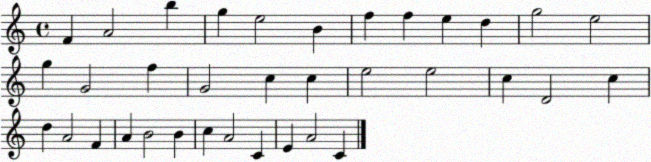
X:1
T:
M:C
L:1/8
K:C
F2 A4 b2 | g2 e4 B2 | f2 f2 e2 d2 | g4 e4 |
g2 G4 f2 | G4 c2 c2 | e4 e4 | c2 D4 c2 |
d2 A4 F2 | A2 B4 B2 | c2 A4 C2 | E2 A4 C2 |]